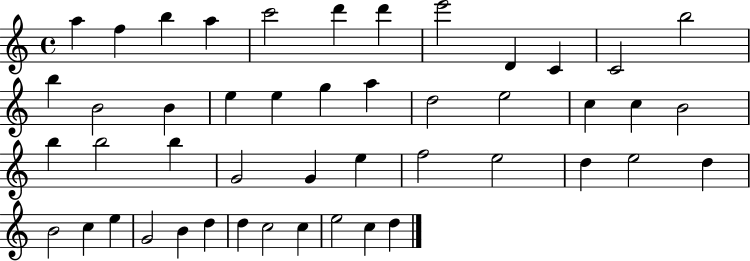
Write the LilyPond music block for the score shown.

{
  \clef treble
  \time 4/4
  \defaultTimeSignature
  \key c \major
  a''4 f''4 b''4 a''4 | c'''2 d'''4 d'''4 | e'''2 d'4 c'4 | c'2 b''2 | \break b''4 b'2 b'4 | e''4 e''4 g''4 a''4 | d''2 e''2 | c''4 c''4 b'2 | \break b''4 b''2 b''4 | g'2 g'4 e''4 | f''2 e''2 | d''4 e''2 d''4 | \break b'2 c''4 e''4 | g'2 b'4 d''4 | d''4 c''2 c''4 | e''2 c''4 d''4 | \break \bar "|."
}